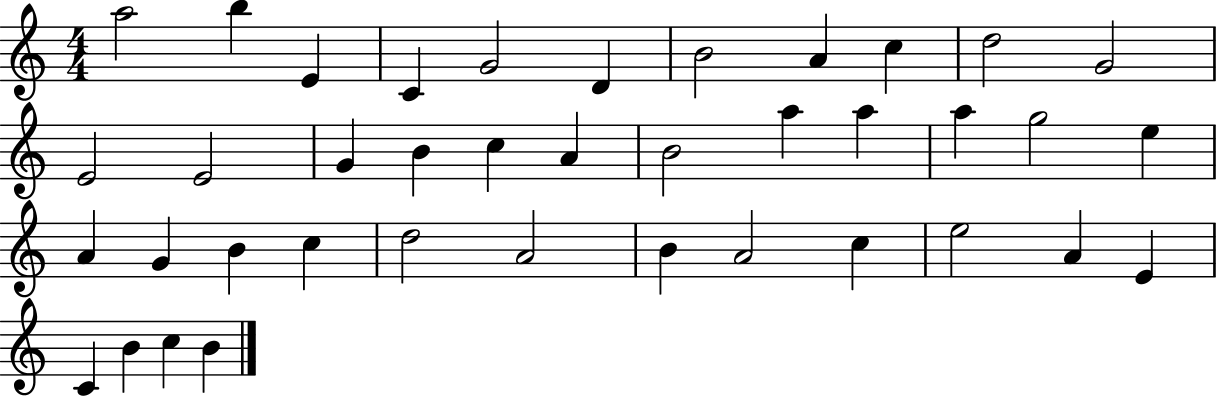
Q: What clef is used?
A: treble